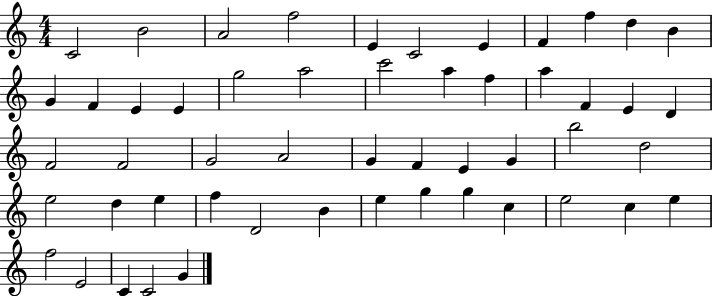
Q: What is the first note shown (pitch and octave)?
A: C4